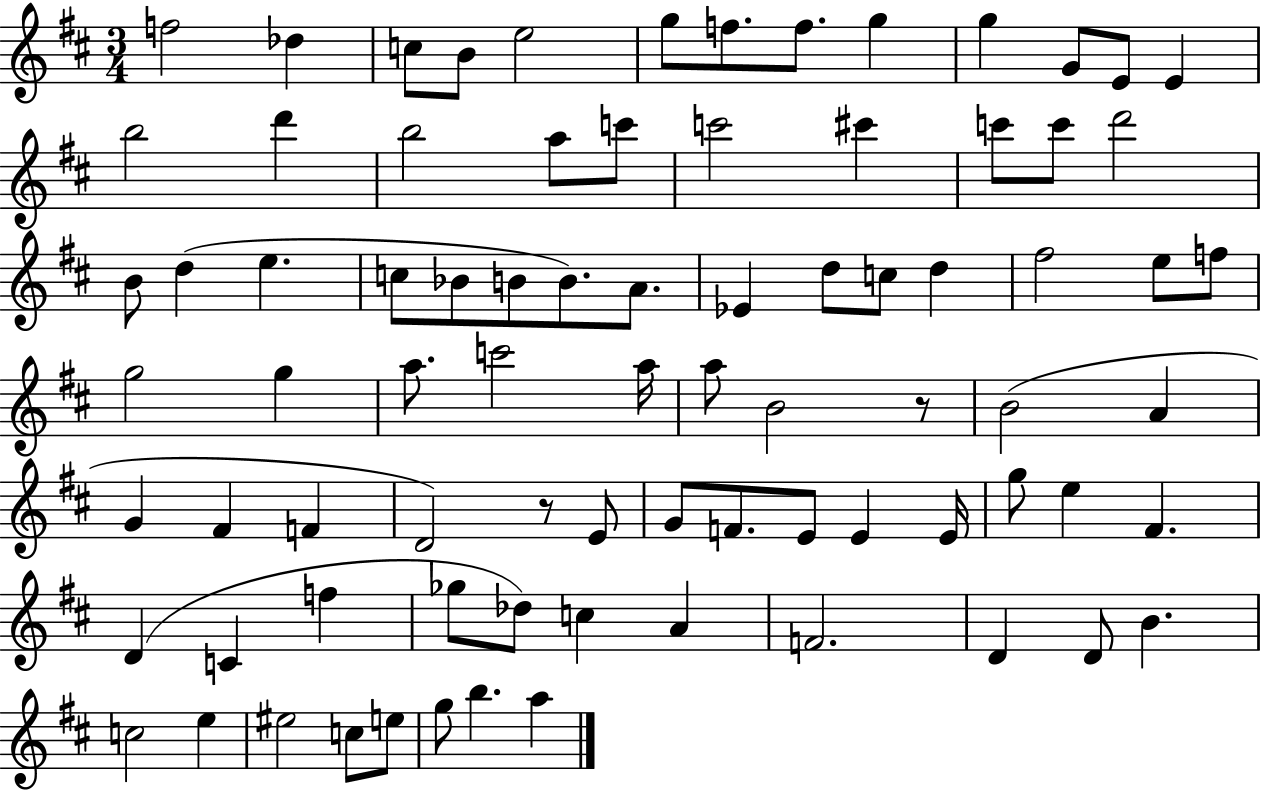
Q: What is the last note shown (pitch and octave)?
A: A5